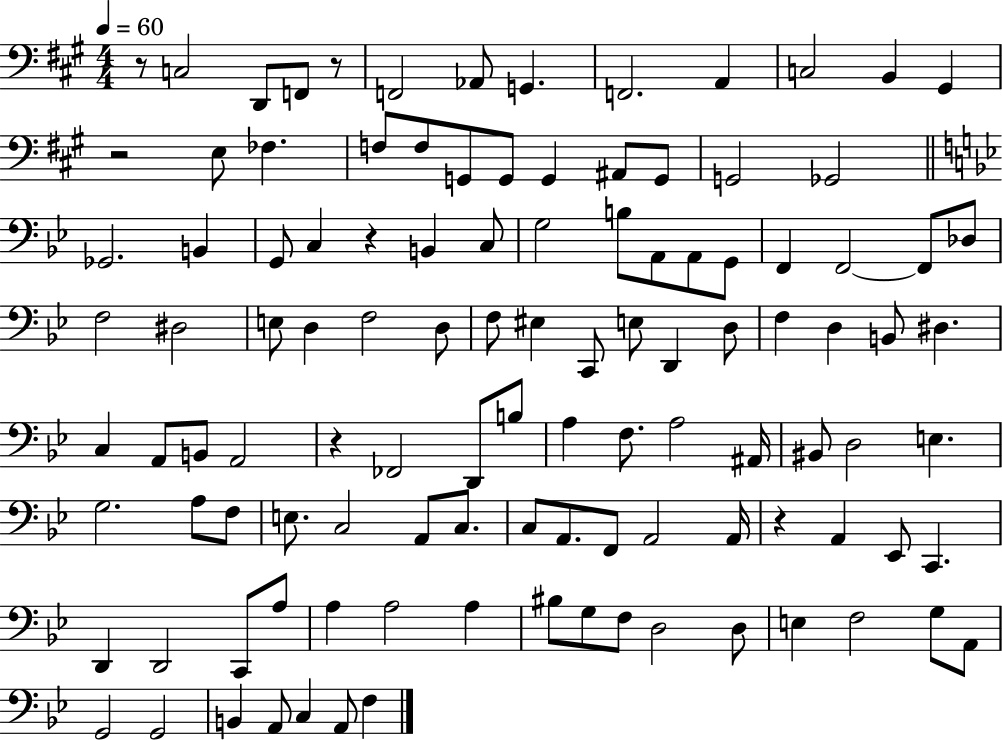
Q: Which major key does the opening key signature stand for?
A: A major